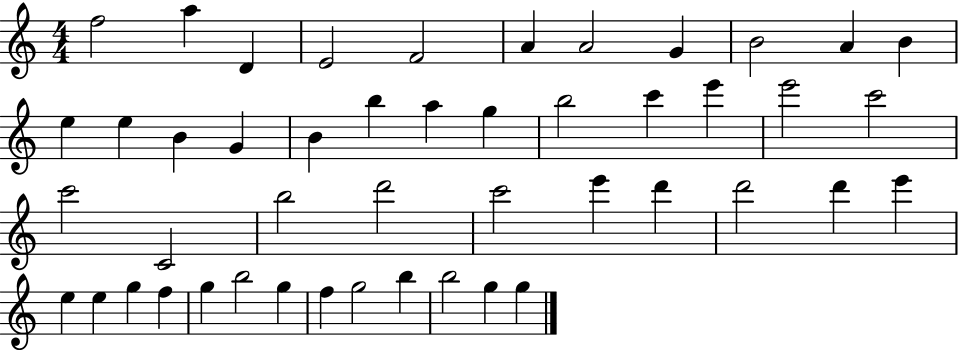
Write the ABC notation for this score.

X:1
T:
M:4/4
L:1/8
K:C
f4 a2 D2 | E4 F4 | A2 A4 G2 | B4 A2 B2 |
e2 e2 B2 G2 | B2 b2 a2 g2 | b4 c'2 e'2 | e'4 c'4 |
c'4 C4 | b4 d'4 | c'4 e'2 d'2 | d'4 d'2 e'2 |
e2 e2 g2 f2 | g2 b4 g2 | f2 g4 b2 | b4 g2 g2 |]